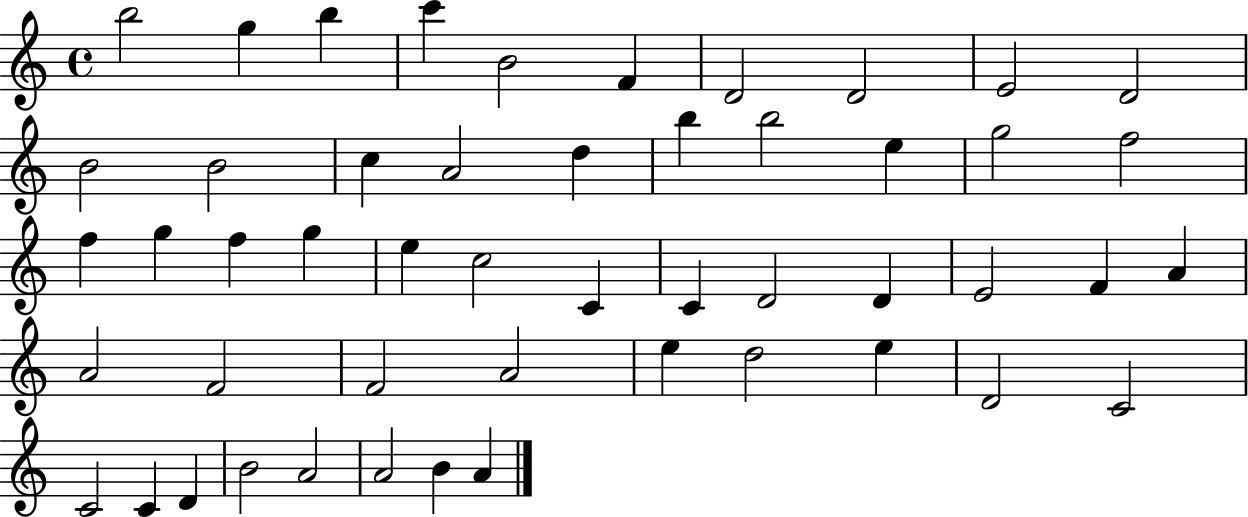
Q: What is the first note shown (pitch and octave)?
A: B5